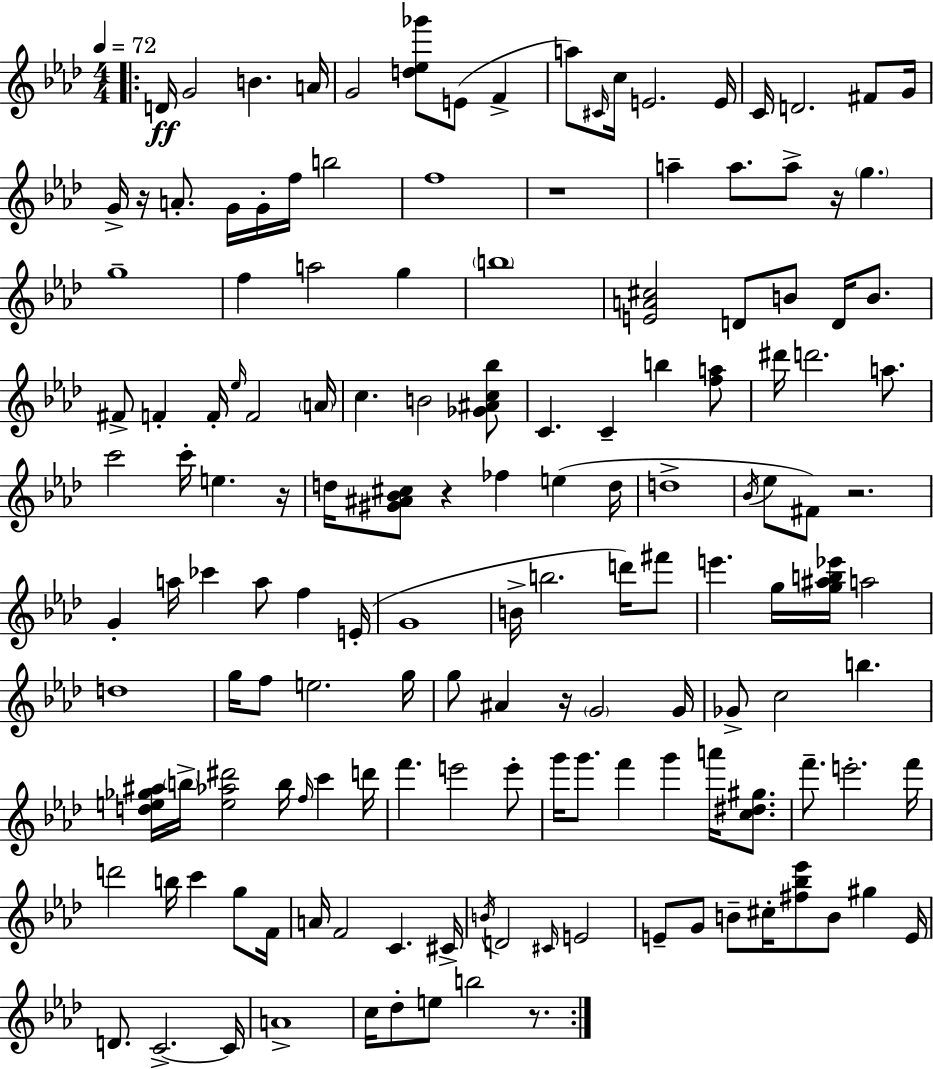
X:1
T:
M:4/4
L:1/8
Q:1/4=72
K:Fm
|: !ff!=D/2 G4 =B3 =A/2 | G4 [=de_g'] (=E !accent!F2 | =a) {^C/2} =c/2 =E6 =E/2 | C/2 =D6 ^F G/2 |
!accent!G/2 z/2 .=A3/2 G/2 .G/2 f/2 =b4 | f8 | z8 | !tenuto!=a2 =a3/2 !accent!=a z/2 g3 |
!tenuto!g8 | f2 =a4 g2 | =b8 | [=E=A^c]4 =D =B =D/2 =B3/2 |
!accent!^F .=F2 .=F/2 {e/2} =F4 =A/2 | c3 =B4 [_G^Ac_b] | C3 !tenuto!C2 =b2 [f=a] | ^d'/2 =d'6 =a3/2 |
c'4 .c'/2 =e3 z/2 | =d/2 [^G^AB^c] z2 _f2 (=e2 =d/2 | !accent!=d8 | {/B/2} e ^F) z6 |
.G2 =a/2 _c'2 =a f2 (.=E/2 | G8 | !accent!=B/2 =b6 =d'/2) ^f' | =e'3 g/2 [g^a=b_e']/2 =a4 |
=d8 | g/2 f =e6 g/2 | g ^A2 z/2 G4 G/2 | !accent!_G c4 =b3 |
[=d=e_g^a]/2 !accent!=b/2 [=e_a^d']4 =b/2 {f/2} c'2 =d'/2 | f'3 =e'4 .=e' | g'/2 g'3/2 f'2 g'2 =a'/2 [c^d^g]3/2 | !tenuto!f'3/2 .=e'6 f'/2 |
=d'4 =b/2 c'2 g F/2 | =A/2 F4 C3 !accent!^C/2 | {/=B/2} =D4 {^C/2} =E4 | !tenuto!=E G !tenuto!=B .^c/2 [^f_b_e'] =B ^g2 =E/2 |
=D3/2 !accent!C6- C/2 | !accent!=A8 | c/2 .d =e =b4 z3/2 :|